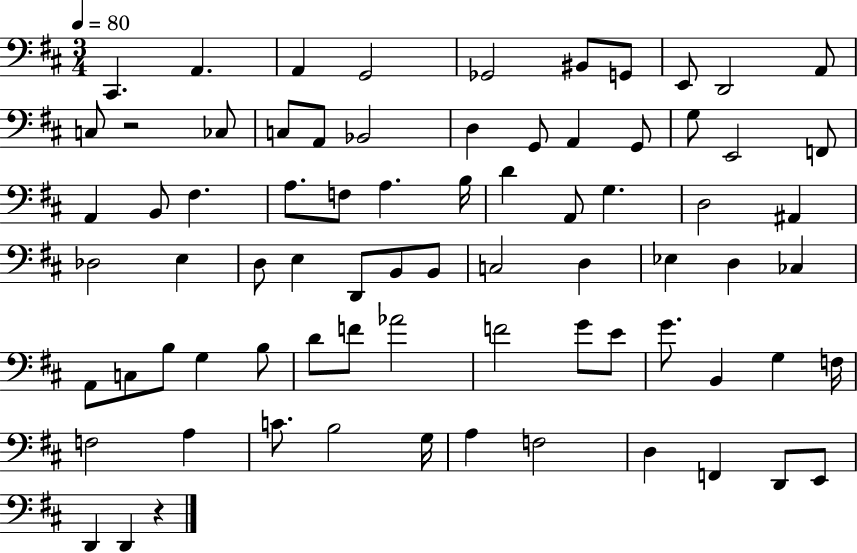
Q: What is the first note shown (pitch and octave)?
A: C#2